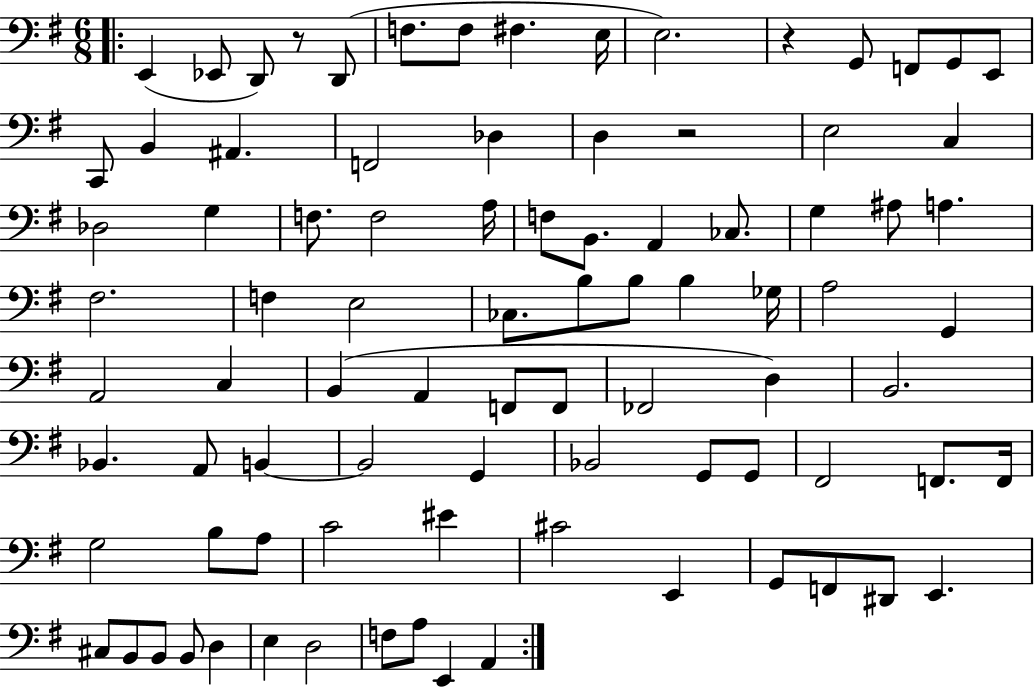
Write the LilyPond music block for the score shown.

{
  \clef bass
  \numericTimeSignature
  \time 6/8
  \key g \major
  \repeat volta 2 { \bar ".|:" e,4( ees,8 d,8) r8 d,8( | f8. f8 fis4. e16 | e2.) | r4 g,8 f,8 g,8 e,8 | \break c,8 b,4 ais,4. | f,2 des4 | d4 r2 | e2 c4 | \break des2 g4 | f8. f2 a16 | f8 b,8. a,4 ces8. | g4 ais8 a4. | \break fis2. | f4 e2 | ces8. b8 b8 b4 ges16 | a2 g,4 | \break a,2 c4 | b,4( a,4 f,8 f,8 | fes,2 d4) | b,2. | \break bes,4. a,8 b,4~ | b,2 g,4 | bes,2 g,8 g,8 | fis,2 f,8. f,16 | \break g2 b8 a8 | c'2 eis'4 | cis'2 e,4 | g,8 f,8 dis,8 e,4. | \break cis8 b,8 b,8 b,8 d4 | e4 d2 | f8 a8 e,4 a,4 | }
}